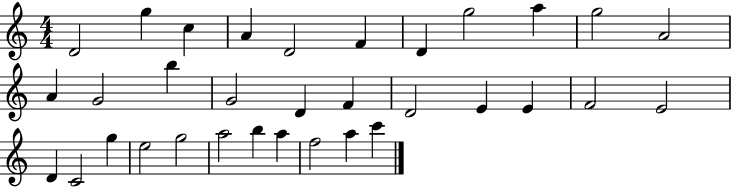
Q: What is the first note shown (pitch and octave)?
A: D4